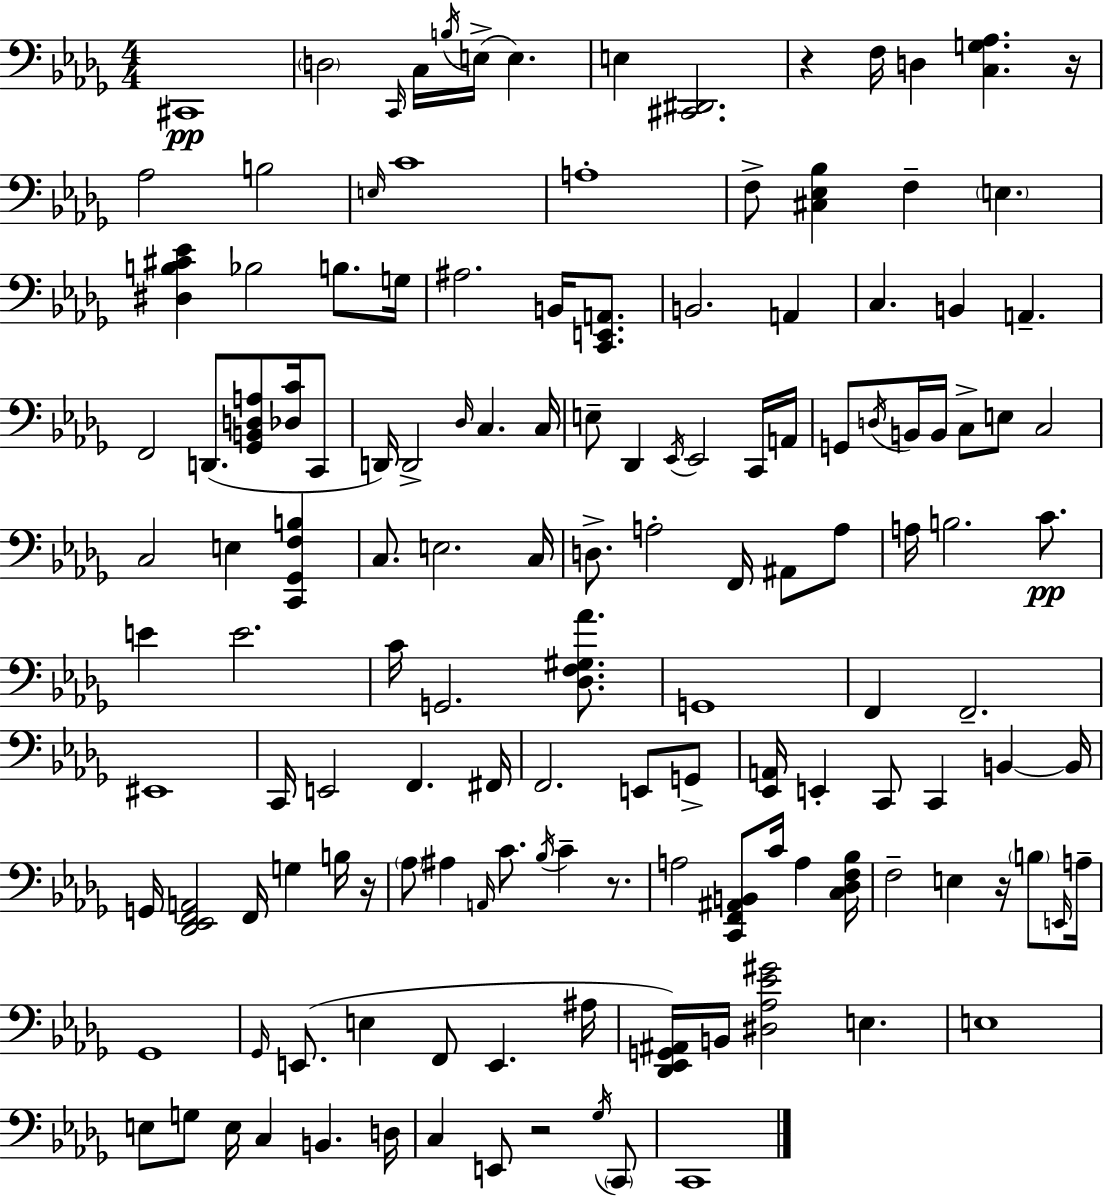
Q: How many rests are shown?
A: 6